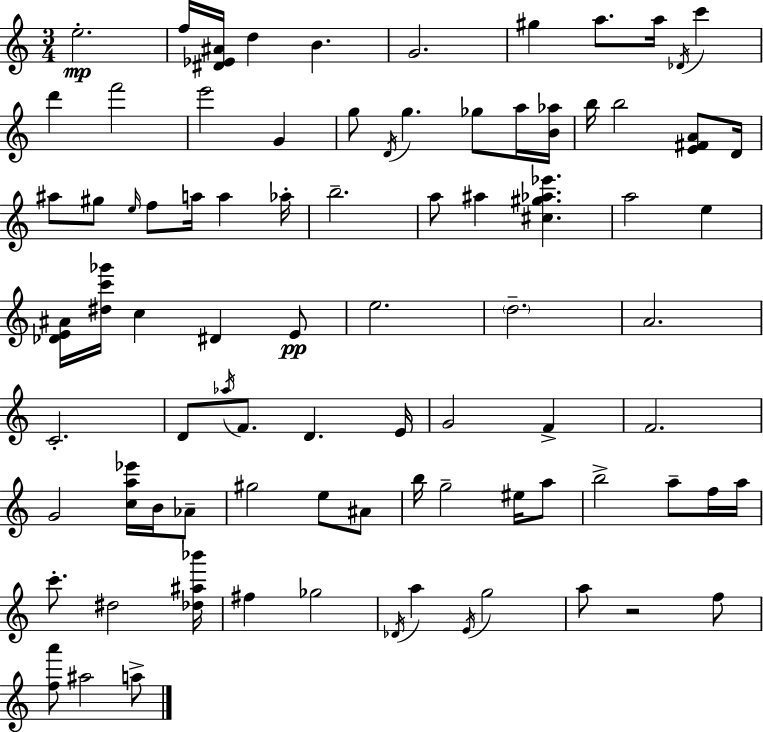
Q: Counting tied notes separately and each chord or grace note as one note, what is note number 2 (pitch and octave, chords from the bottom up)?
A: F5